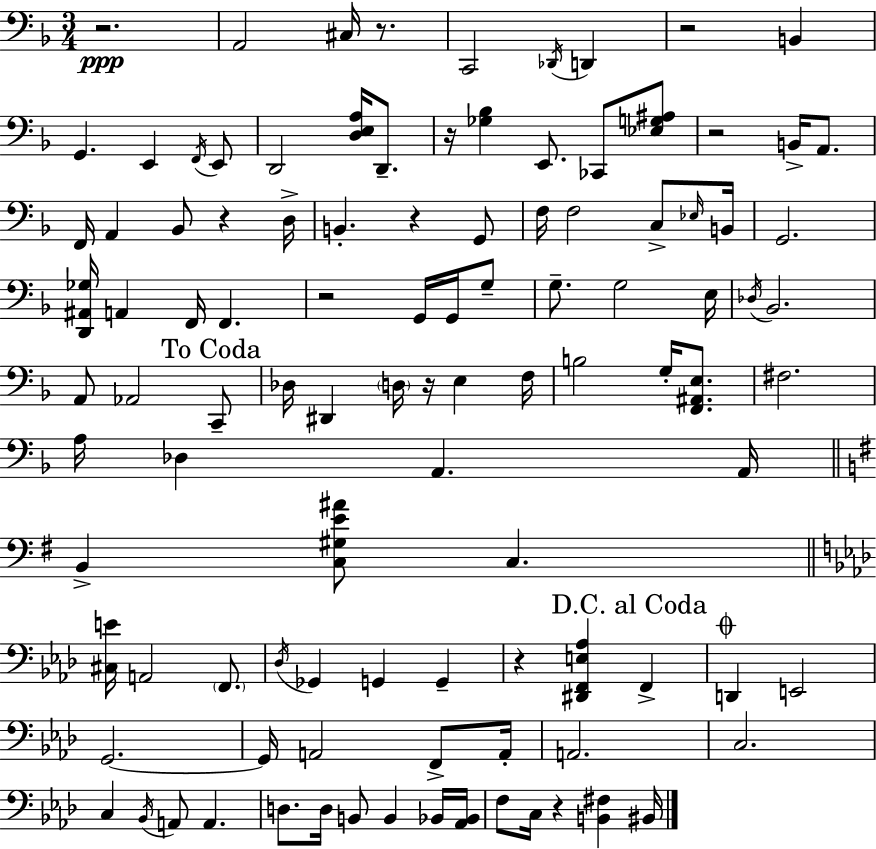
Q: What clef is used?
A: bass